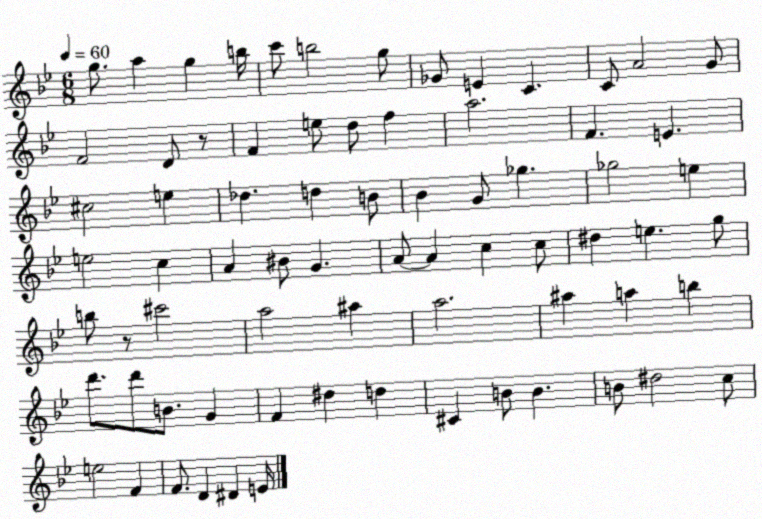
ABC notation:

X:1
T:
M:6/8
L:1/8
Q:1/4=60
K:Bb
g3/2 a2 g2 =b/2 | c' =b4 g | _G =E2 C3 | C A4 G |
F4 D z | F2 =e d f2 | a6 | F3 =E3 |
^c4 =e2 | _d3 =d2 =B | B2 G _g3 | _g4 =e2 |
=e4 c2 | A2 ^B G3 | A- A2 c2 c | ^d2 =e3 g |
=b z ^c'4 | a4 ^a2 | a6 | ^a2 =a2 =b2 |
d'3/2 d' =B3/2 G2 | F2 ^d2 =d2 | ^C2 =B =B3 | =B ^d4 c |
=e4 F2 | F3/2 D2 ^D2 =E/2 |]